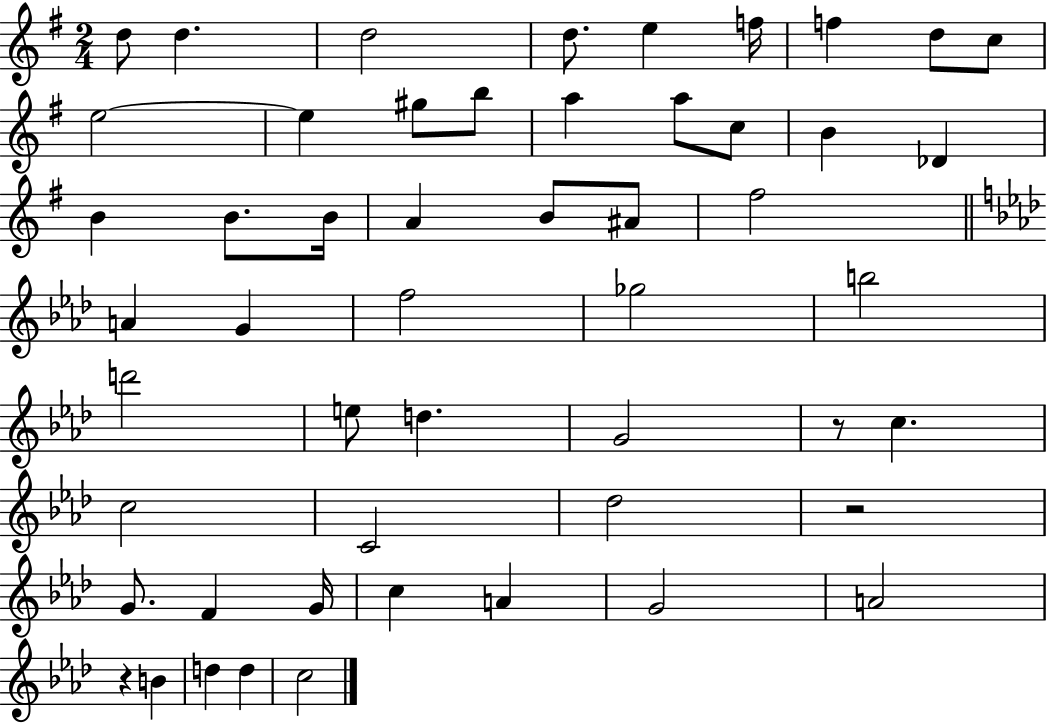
X:1
T:
M:2/4
L:1/8
K:G
d d3 | d4 | d3/2 e2 =f/2 | =f2 d c |
e4- | e2 ^g b | a2 a c | B2 _D2 |
B2 B3/2 B/2 | A2 B ^A | f4 ||
K:Ab
=A2 G2 | f4 | _g4 | =b4 |
=d'4 | =e =d3 | G4 | z c3 |
c4 | C4 | d4 | z4 |
G3/2 F2 G/2 | c2 =A2 | G4 | =A4 |
z2 =B2 | =d2 =d2 | c4 |]